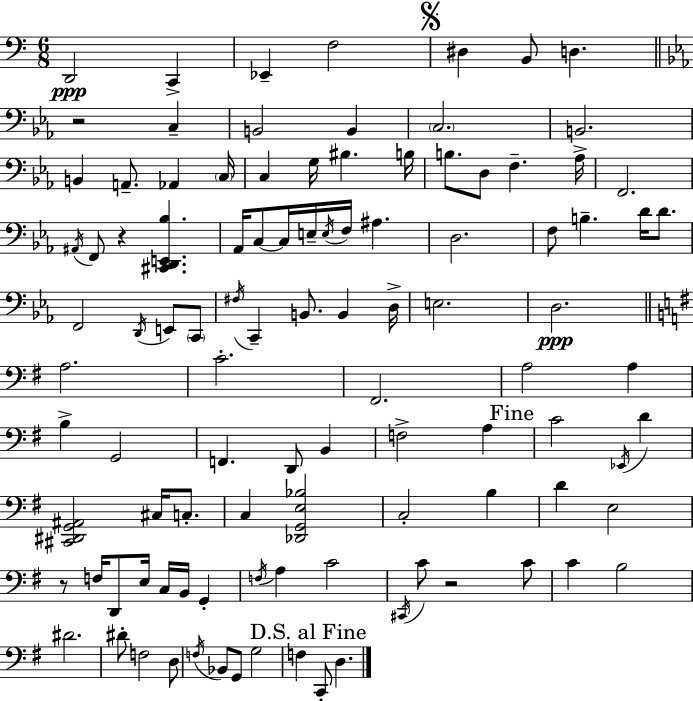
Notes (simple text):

D2/h C2/q Eb2/q F3/h D#3/q B2/e D3/q. R/h C3/q B2/h B2/q C3/h. B2/h. B2/q A2/e. Ab2/q C3/s C3/q G3/s B#3/q. B3/s B3/e. D3/e F3/q. Ab3/s F2/h. {A#2/s} F2/e R/q [C#2,D2,E2,Bb3]/q. Ab2/s C3/e C3/s E3/s {E3/s} F3/s A#3/q. D3/h. F3/e B3/q. D4/s D4/e. F2/h {D2/s} E2/e C2/e {F#3/s} C2/q B2/e. B2/q D3/s E3/h. D3/h. A3/h. C4/h. F#2/h. A3/h A3/q B3/q G2/h F2/q. D2/e B2/q F3/h A3/q C4/h {Eb2/s} D4/q [C#2,D#2,G2,A#2]/h C#3/s C3/e. C3/q [Db2,G2,E3,Bb3]/h C3/h B3/q D4/q E3/h R/e F3/s D2/e E3/s C3/s B2/s G2/q {F3/s} A3/q C4/h {C#2/s} C4/e R/h C4/e C4/q B3/h D#4/h. D#4/e F3/h D3/e {F3/s} Bb2/e G2/e G3/h F3/q C2/e D3/q.